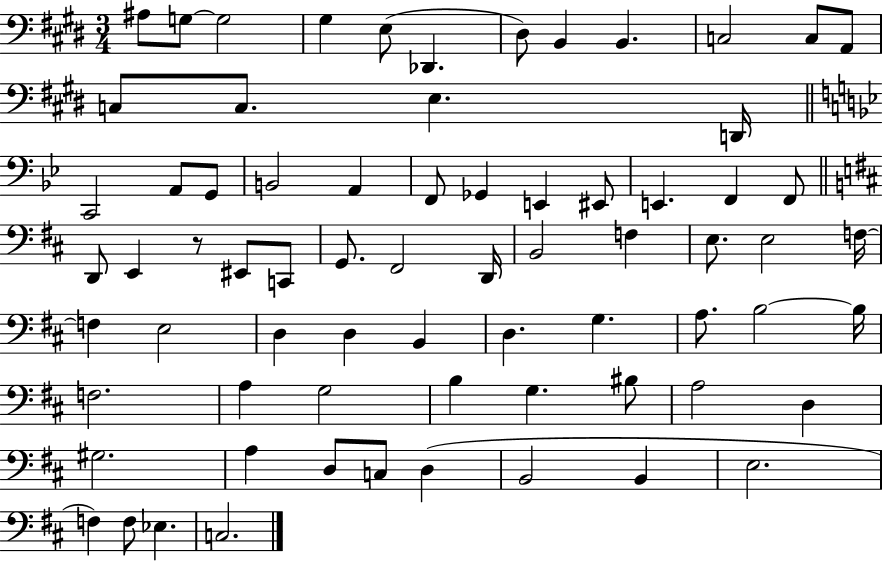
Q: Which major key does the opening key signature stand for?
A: E major